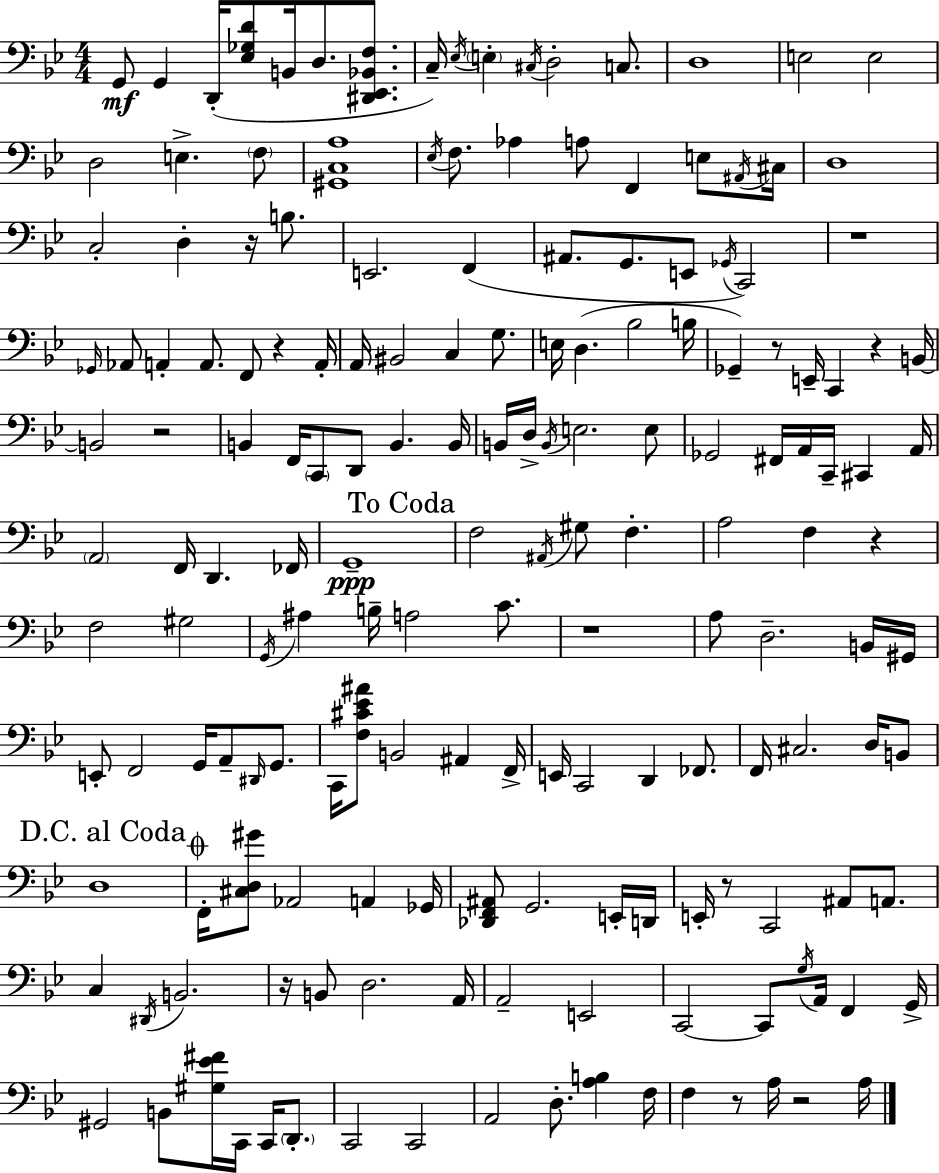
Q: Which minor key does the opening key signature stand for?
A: G minor